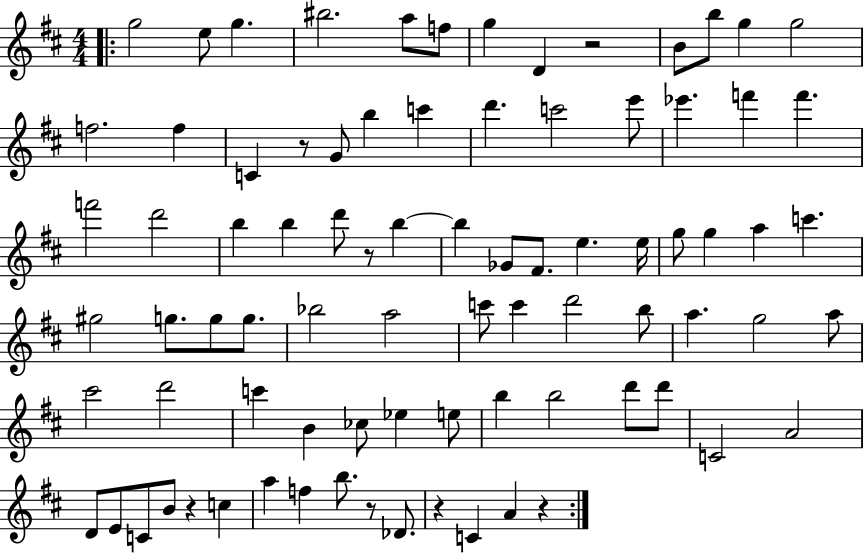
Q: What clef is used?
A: treble